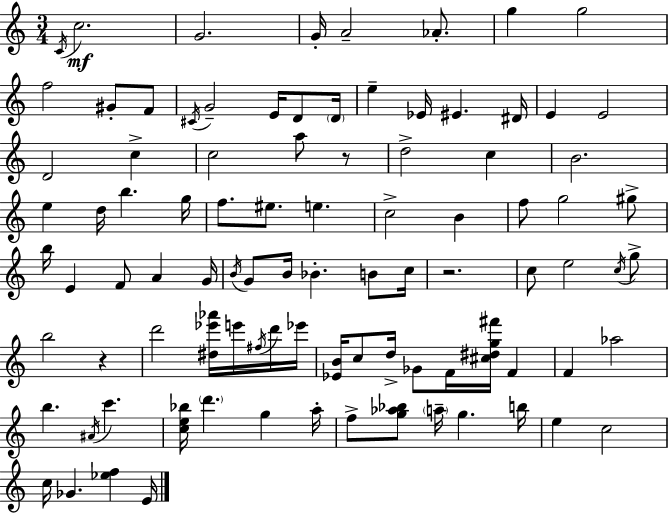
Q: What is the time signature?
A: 3/4